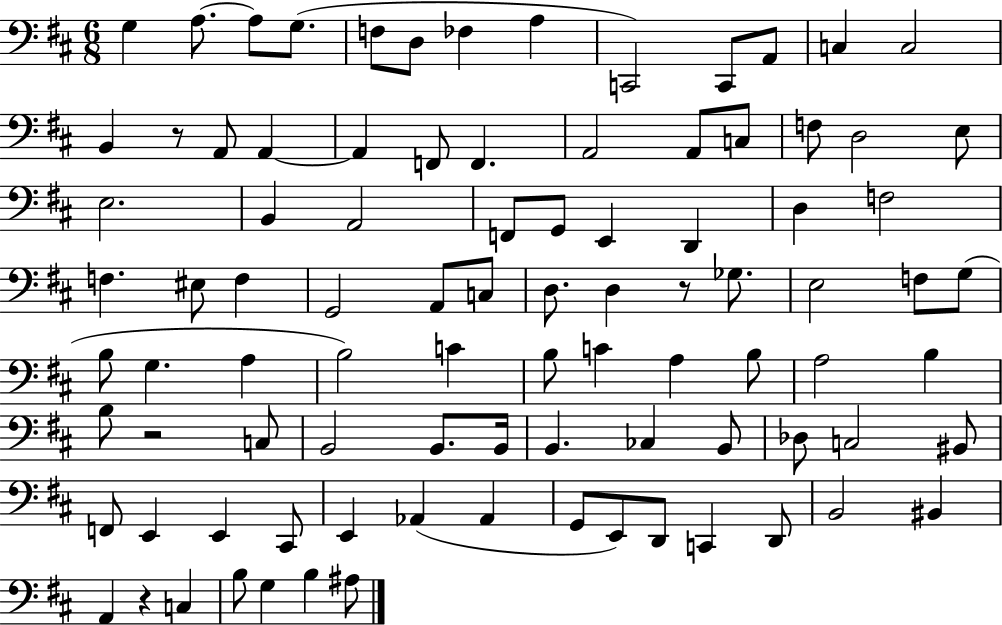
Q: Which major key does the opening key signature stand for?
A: D major